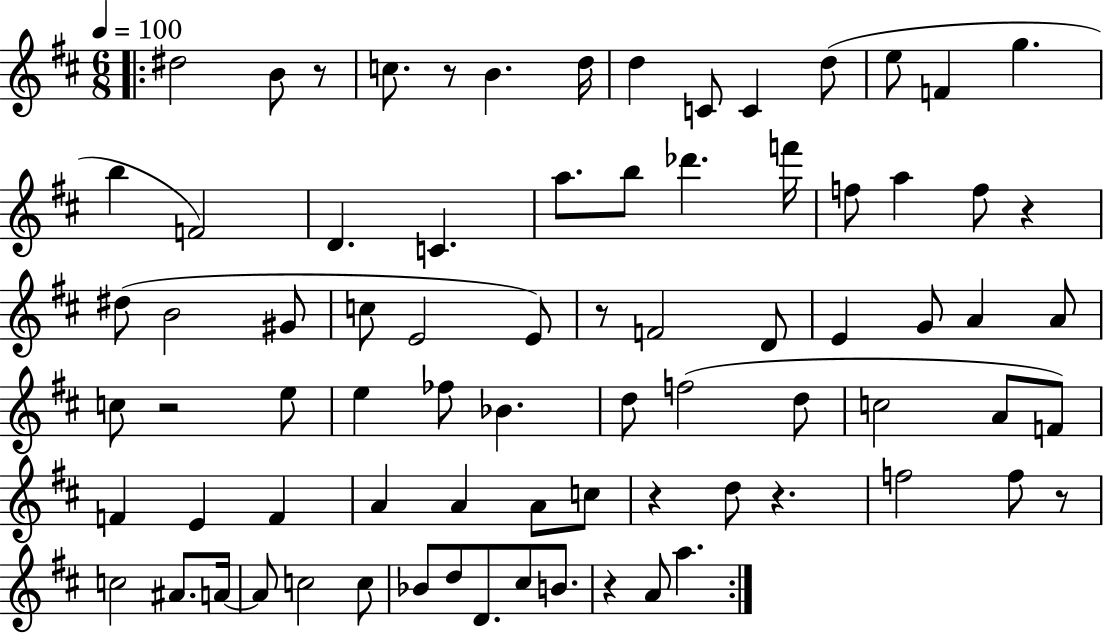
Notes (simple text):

D#5/h B4/e R/e C5/e. R/e B4/q. D5/s D5/q C4/e C4/q D5/e E5/e F4/q G5/q. B5/q F4/h D4/q. C4/q. A5/e. B5/e Db6/q. F6/s F5/e A5/q F5/e R/q D#5/e B4/h G#4/e C5/e E4/h E4/e R/e F4/h D4/e E4/q G4/e A4/q A4/e C5/e R/h E5/e E5/q Fb5/e Bb4/q. D5/e F5/h D5/e C5/h A4/e F4/e F4/q E4/q F4/q A4/q A4/q A4/e C5/e R/q D5/e R/q. F5/h F5/e R/e C5/h A#4/e. A4/s A4/e C5/h C5/e Bb4/e D5/e D4/e. C#5/e B4/e. R/q A4/e A5/q.